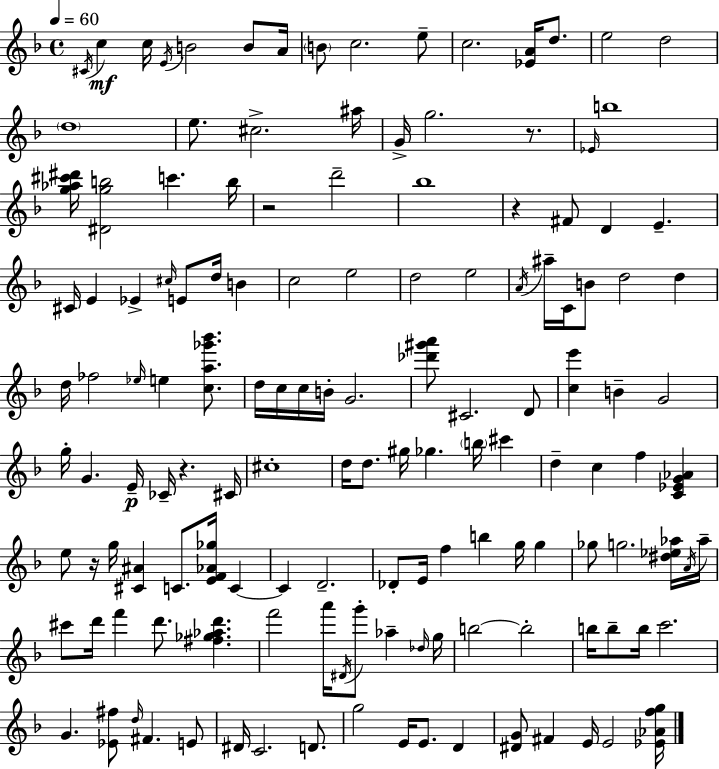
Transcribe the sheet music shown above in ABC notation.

X:1
T:
M:C
L:1/8
Q:1/4=60
K:Dm
{/^C/2} !mf!=c2 =c/2 {/E/2} =B4 =B A/2 | =B c6 !tenuto!e | c6 [_EA]/2 d3/2 | e4 d4 |
d8 | e3/2 !accent!^c6 ^a/2 | !accent!G/2 g6 z3/2 | {_E/2} =b8 |
[g_a^c'^d']/2 [^Dg=b]4 =c'3 =b/2 | z4 !tenuto!d'4 | b8 | z2 ^F D2 !tenuto!E3 |
^C/2 E2 !accent!_E2 {^c/2} =E d/2 =B2 | c4 e4 | d4 e4 | {/A/2} !tenuto!^a/2 C/2 =B d4 d2 |
d/2 _f4 {_e/2} =e2 [ca_g'b']3/2 | d/2 c/2 c/2 .=B/2 G6 | [_d'^g'a'] ^C6 =D | [ce']2 !tenuto!=B2 G4 |
.g/2 G3 !p!!tenuto!E/2 !tenuto!_C/2 z3 ^C/2 | .^c8 | d/2 d3/2 ^g/2 _g3 =b/2 ^c'2 | !tenuto!d2 c2 f2 [C_EG_A]2 |
e z/2 g/2 [^C^A]2 =C3/2 [EF_A_g]/2 =C2- | C2 !tenuto!D6 | ._D E/2 f2 =b2 g/2 g2 | _g =g6 [^d_e_a]/2 {/=A/2} !tenuto!_a/2 |
^c' d'/2 f'2 d'3/2 [^f_g_ad']3 | f'4 a'/2 {/^D/2} .g' !tenuto!_a2 {_d/2} g/2 | =b4- .=b4 | =b/2 !tenuto!=b =b/2 c'6 |
G3 [_E^f] {d/2} ^F3 =E | ^D/2 C6 =D3/2 | g4 E/2 E3/2 D2 | [^DG] ^F2 E/2 E4 [_E_A=fg]/2 |]